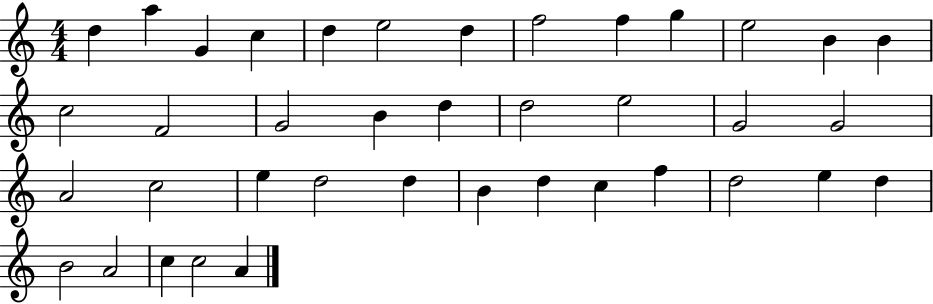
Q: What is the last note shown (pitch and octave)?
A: A4